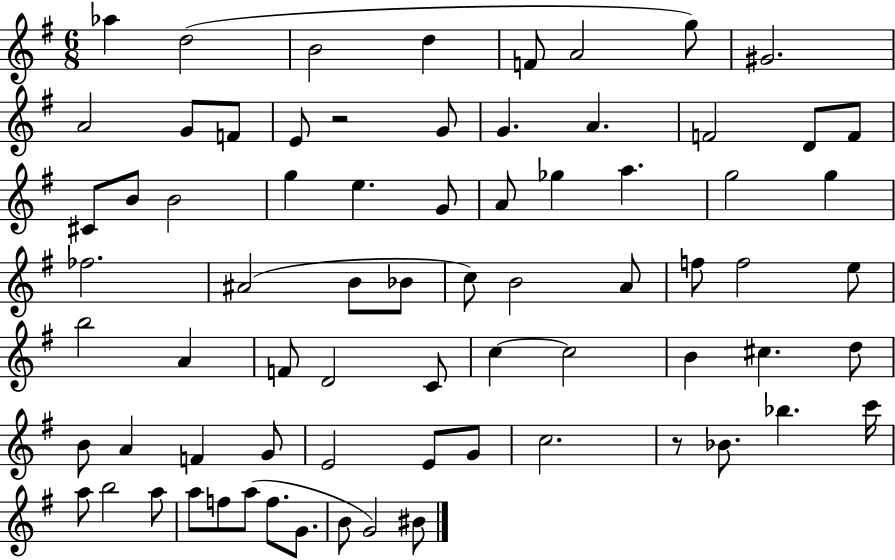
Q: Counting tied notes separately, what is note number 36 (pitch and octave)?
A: A4